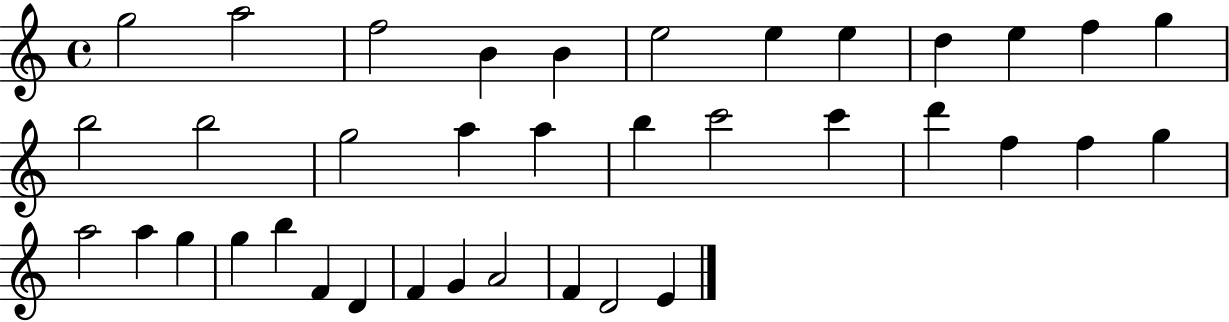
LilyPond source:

{
  \clef treble
  \time 4/4
  \defaultTimeSignature
  \key c \major
  g''2 a''2 | f''2 b'4 b'4 | e''2 e''4 e''4 | d''4 e''4 f''4 g''4 | \break b''2 b''2 | g''2 a''4 a''4 | b''4 c'''2 c'''4 | d'''4 f''4 f''4 g''4 | \break a''2 a''4 g''4 | g''4 b''4 f'4 d'4 | f'4 g'4 a'2 | f'4 d'2 e'4 | \break \bar "|."
}